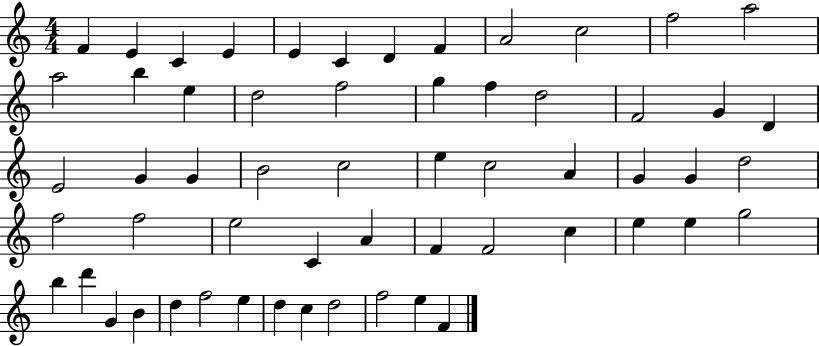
{
  \clef treble
  \numericTimeSignature
  \time 4/4
  \key c \major
  f'4 e'4 c'4 e'4 | e'4 c'4 d'4 f'4 | a'2 c''2 | f''2 a''2 | \break a''2 b''4 e''4 | d''2 f''2 | g''4 f''4 d''2 | f'2 g'4 d'4 | \break e'2 g'4 g'4 | b'2 c''2 | e''4 c''2 a'4 | g'4 g'4 d''2 | \break f''2 f''2 | e''2 c'4 a'4 | f'4 f'2 c''4 | e''4 e''4 g''2 | \break b''4 d'''4 g'4 b'4 | d''4 f''2 e''4 | d''4 c''4 d''2 | f''2 e''4 f'4 | \break \bar "|."
}